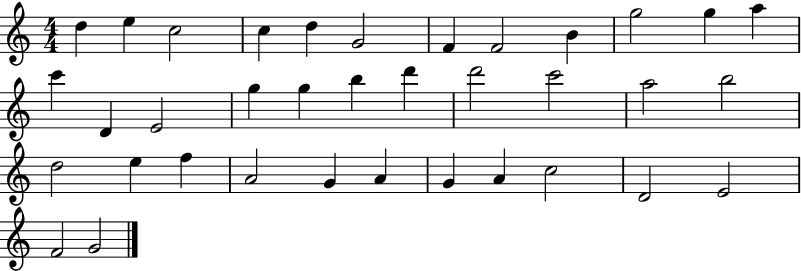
D5/q E5/q C5/h C5/q D5/q G4/h F4/q F4/h B4/q G5/h G5/q A5/q C6/q D4/q E4/h G5/q G5/q B5/q D6/q D6/h C6/h A5/h B5/h D5/h E5/q F5/q A4/h G4/q A4/q G4/q A4/q C5/h D4/h E4/h F4/h G4/h